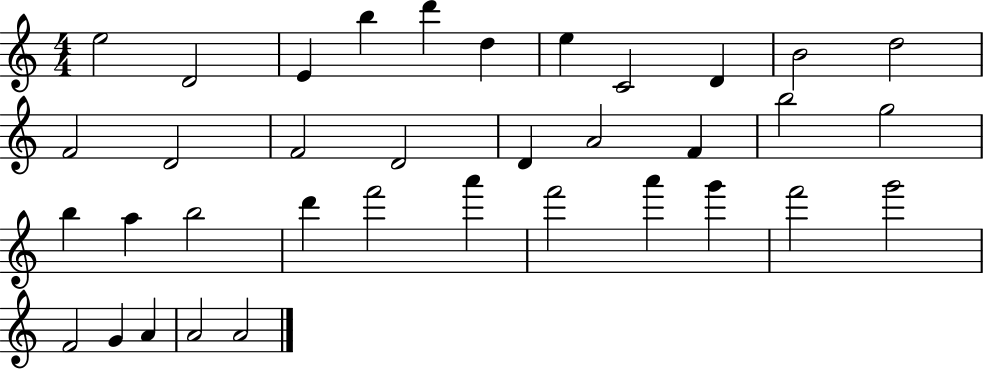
E5/h D4/h E4/q B5/q D6/q D5/q E5/q C4/h D4/q B4/h D5/h F4/h D4/h F4/h D4/h D4/q A4/h F4/q B5/h G5/h B5/q A5/q B5/h D6/q F6/h A6/q F6/h A6/q G6/q F6/h G6/h F4/h G4/q A4/q A4/h A4/h